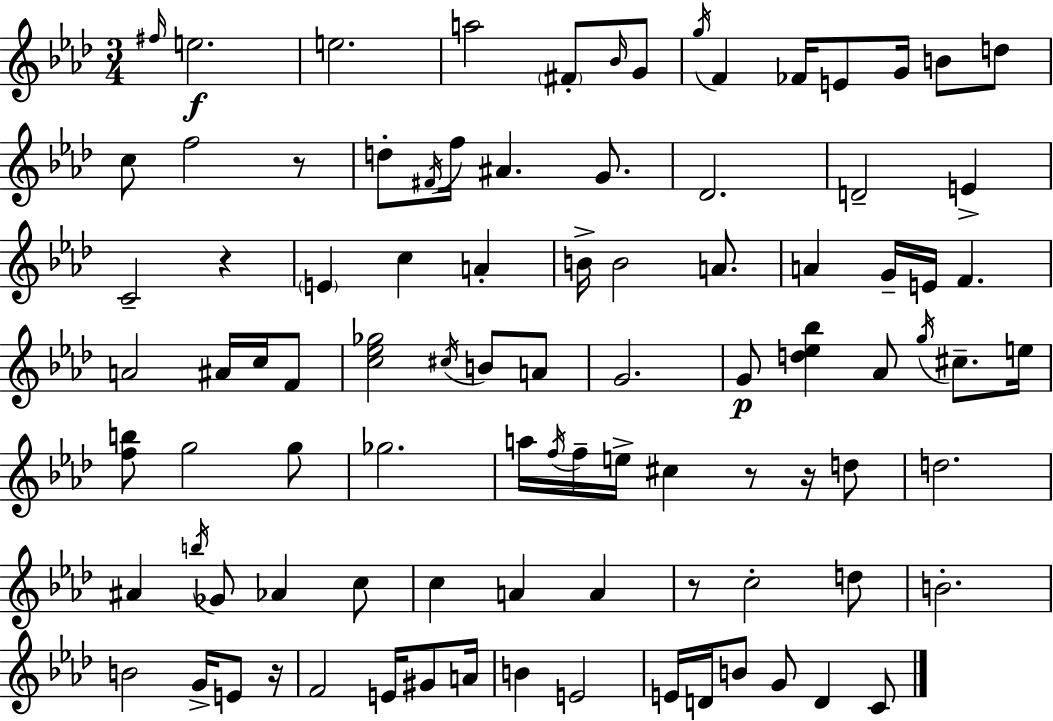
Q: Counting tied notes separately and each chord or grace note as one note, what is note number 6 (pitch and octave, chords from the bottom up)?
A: Bb4